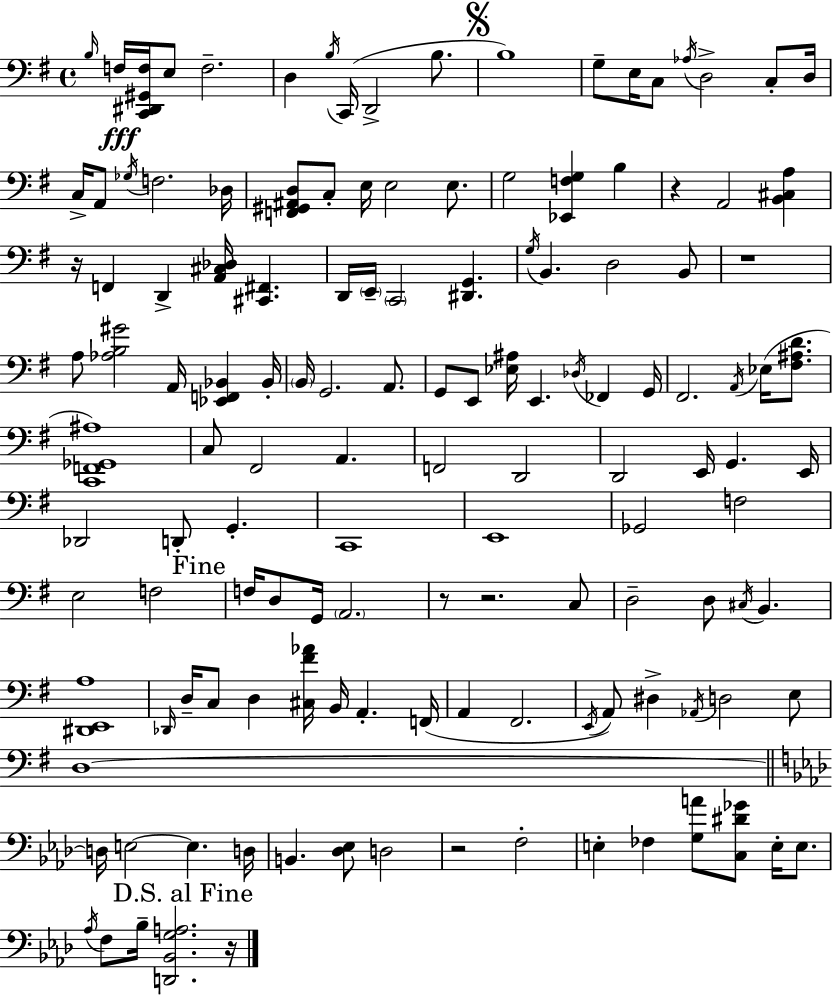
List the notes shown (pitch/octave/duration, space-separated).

{B3/s} F3/s [C2,D#2,G#2,F3]/s E3/e F3/h. D3/q {B3/s} C2/s D2/h B3/e. B3/w G3/e E3/s C3/e {Ab3/s} D3/h C3/e D3/s C3/s A2/e {Gb3/s} F3/h. Db3/s [F2,G#2,A#2,D3]/e C3/e E3/s E3/h E3/e. G3/h [Eb2,F3,G3]/q B3/q R/q A2/h [B2,C#3,A3]/q R/s F2/q D2/q [A2,C#3,Db3]/s [C#2,F#2]/q. D2/s E2/s C2/h [D#2,G2]/q. {G3/s} B2/q. D3/h B2/e R/w A3/e [Ab3,B3,G#4]/h A2/s [Eb2,F2,Bb2]/q Bb2/s B2/s G2/h. A2/e. G2/e E2/e [Eb3,A#3]/s E2/q. {Db3/s} Fb2/q G2/s F#2/h. {A2/s} Eb3/s [F#3,A#3,D4]/e. [C2,F2,Gb2,A#3]/w C3/e F#2/h A2/q. F2/h D2/h D2/h E2/s G2/q. E2/s Db2/h D2/e G2/q. C2/w E2/w Gb2/h F3/h E3/h F3/h F3/s D3/e G2/s A2/h. R/e R/h. C3/e D3/h D3/e {C#3/s} B2/q. [D#2,E2,A3]/w {Db2/s} D3/s C3/e D3/q [C#3,F#4,Ab4]/s B2/s A2/q. F2/s A2/q F#2/h. {E2/s} A2/e D#3/q {Ab2/s} D3/h E3/e D3/w D3/s E3/h E3/q. D3/s B2/q. [Db3,Eb3]/e D3/h R/h F3/h E3/q Fb3/q [G3,A4]/e [C3,D#4,Gb4]/e E3/s E3/e. {Ab3/s} F3/e Bb3/s [D2,Bb2,G3,A3]/h. R/s